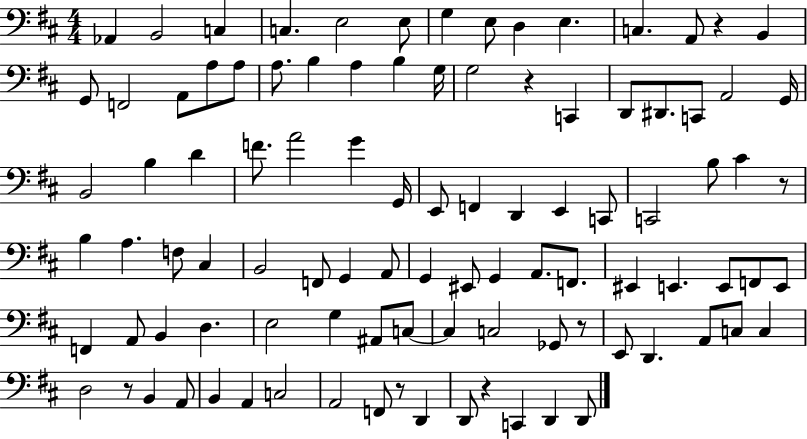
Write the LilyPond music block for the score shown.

{
  \clef bass
  \numericTimeSignature
  \time 4/4
  \key d \major
  aes,4 b,2 c4 | c4. e2 e8 | g4 e8 d4 e4. | c4. a,8 r4 b,4 | \break g,8 f,2 a,8 a8 a8 | a8. b4 a4 b4 g16 | g2 r4 c,4 | d,8 dis,8. c,8 a,2 g,16 | \break b,2 b4 d'4 | f'8. a'2 g'4 g,16 | e,8 f,4 d,4 e,4 c,8 | c,2 b8 cis'4 r8 | \break b4 a4. f8 cis4 | b,2 f,8 g,4 a,8 | g,4 eis,8 g,4 a,8. f,8. | eis,4 e,4. e,8 f,8 e,8 | \break f,4 a,8 b,4 d4. | e2 g4 ais,8 c8~ | c4 c2 ges,8 r8 | e,8 d,4. a,8 c8 c4 | \break d2 r8 b,4 a,8 | b,4 a,4 c2 | a,2 f,8 r8 d,4 | d,8 r4 c,4 d,4 d,8 | \break \bar "|."
}